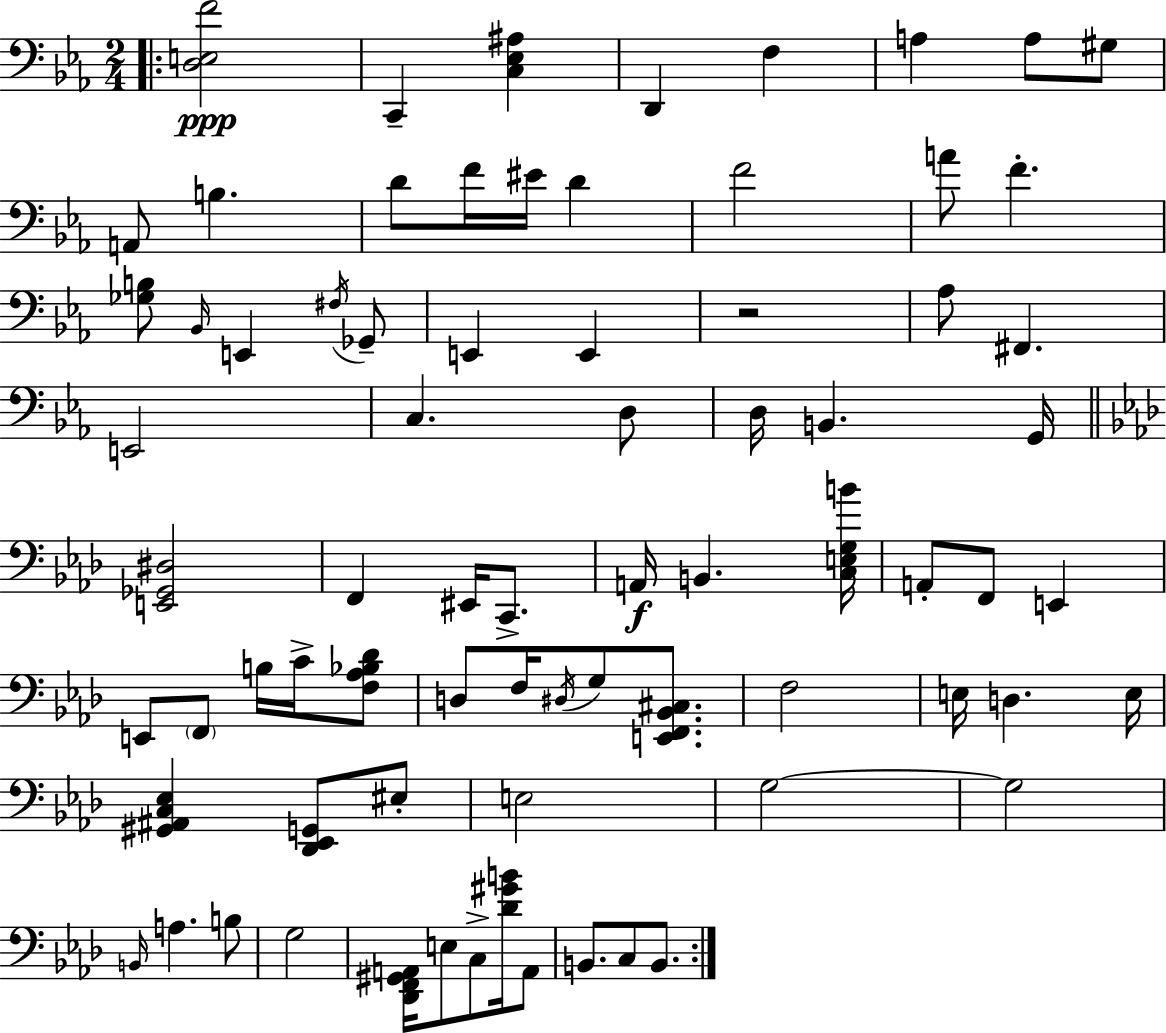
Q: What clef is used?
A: bass